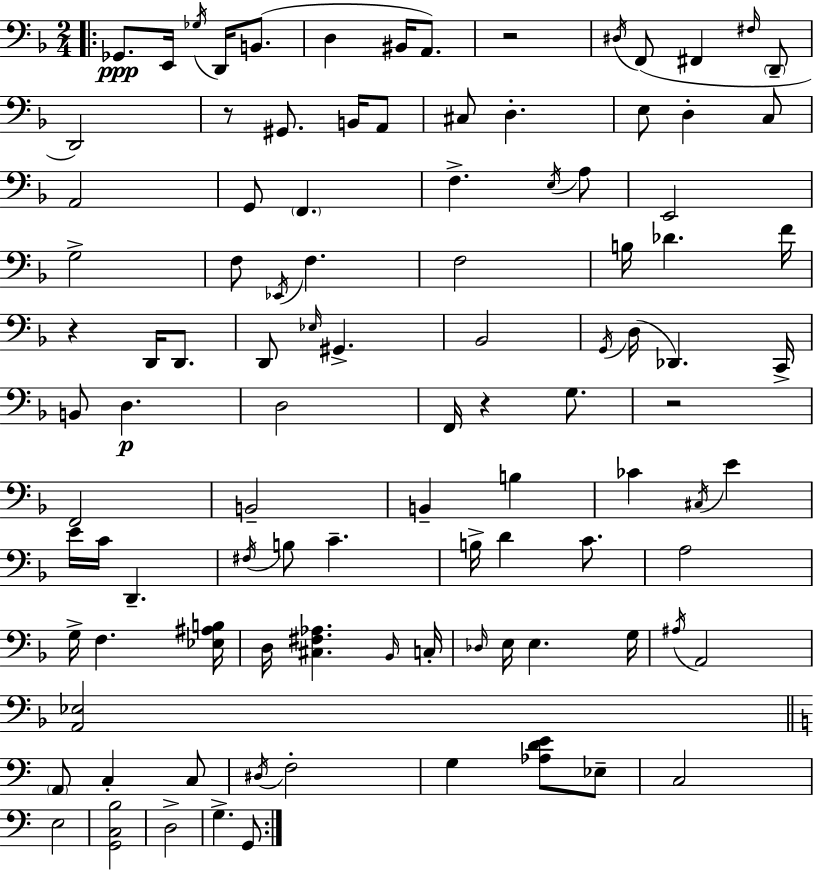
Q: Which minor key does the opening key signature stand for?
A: D minor